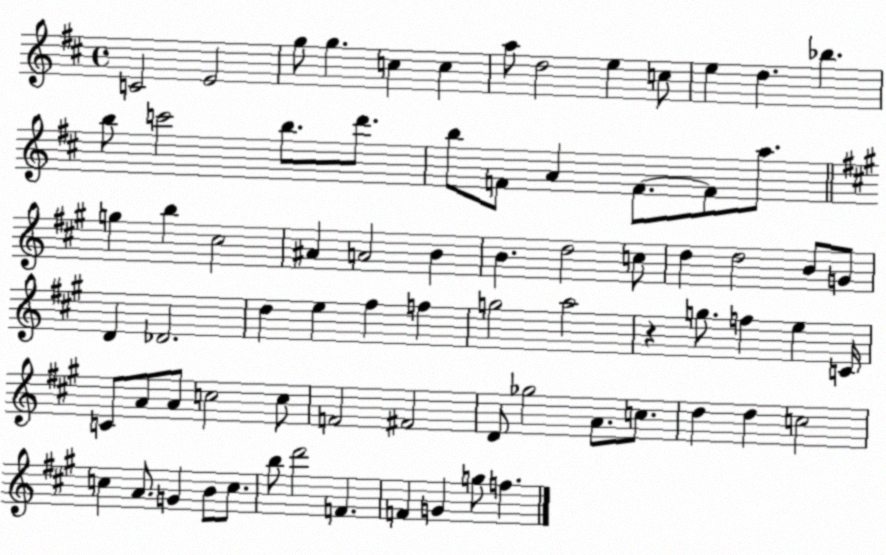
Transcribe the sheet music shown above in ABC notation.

X:1
T:
M:C
L:1/8
K:D
=C4 E4 | g g3 =c2 =c2 | a d4 e2 =c | e2 d3 _b3 |
b =c'4 b3/2 d'3/2 | b =F A2 =F3/2- =F a3/2 ||
K:A
=g2 b2 c4 | ^A2 =A4 B2 | B3 d4 =c | d2 d4 B =G |
D2 _D6 | d2 e2 f2 =f2 | =g4 a4 | z2 =g3/2 =f2 e2 =C/2 |
=C A A =c4 =c | =F4 ^F4 | D _g4 A3/2 =c3/2 | d2 d2 =c4 |
=c2 A3/2 =G2 B =c3/2 | b d'4 =F3 | =F2 =G2 =g =f3 |]